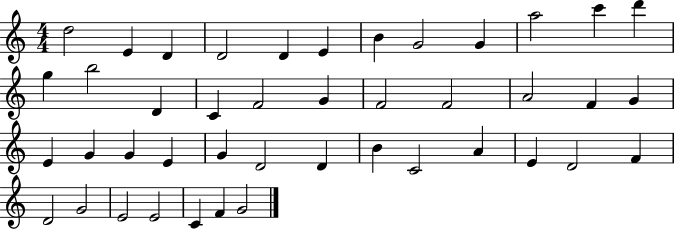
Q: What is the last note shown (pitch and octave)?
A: G4